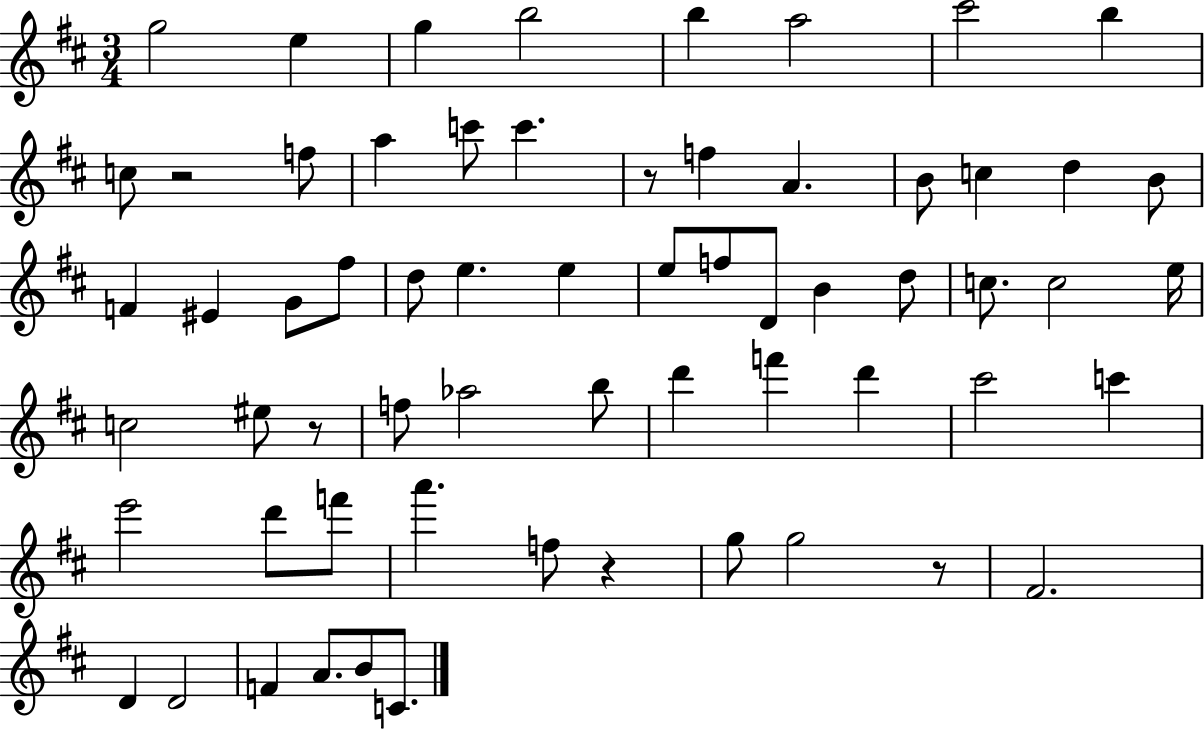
{
  \clef treble
  \numericTimeSignature
  \time 3/4
  \key d \major
  g''2 e''4 | g''4 b''2 | b''4 a''2 | cis'''2 b''4 | \break c''8 r2 f''8 | a''4 c'''8 c'''4. | r8 f''4 a'4. | b'8 c''4 d''4 b'8 | \break f'4 eis'4 g'8 fis''8 | d''8 e''4. e''4 | e''8 f''8 d'8 b'4 d''8 | c''8. c''2 e''16 | \break c''2 eis''8 r8 | f''8 aes''2 b''8 | d'''4 f'''4 d'''4 | cis'''2 c'''4 | \break e'''2 d'''8 f'''8 | a'''4. f''8 r4 | g''8 g''2 r8 | fis'2. | \break d'4 d'2 | f'4 a'8. b'8 c'8. | \bar "|."
}